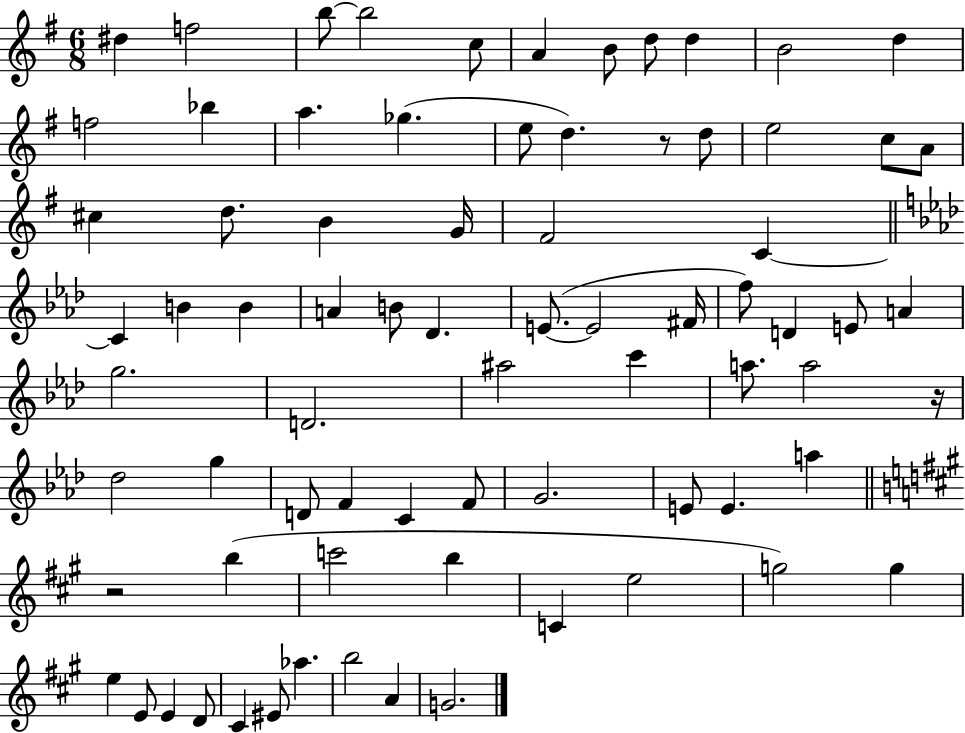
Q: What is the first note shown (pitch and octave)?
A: D#5